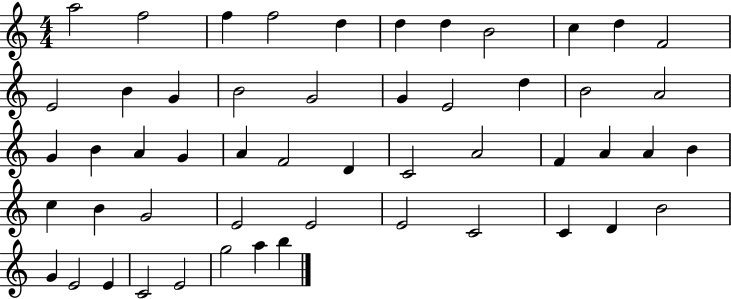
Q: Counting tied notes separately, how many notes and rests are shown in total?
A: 52